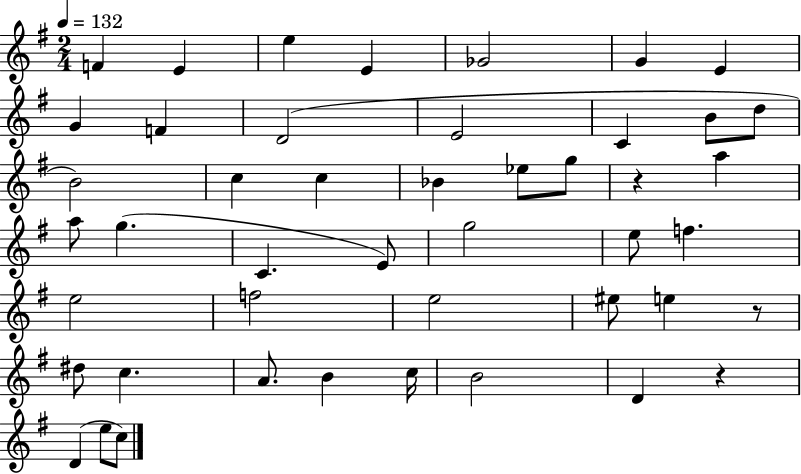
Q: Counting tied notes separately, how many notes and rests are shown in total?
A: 46